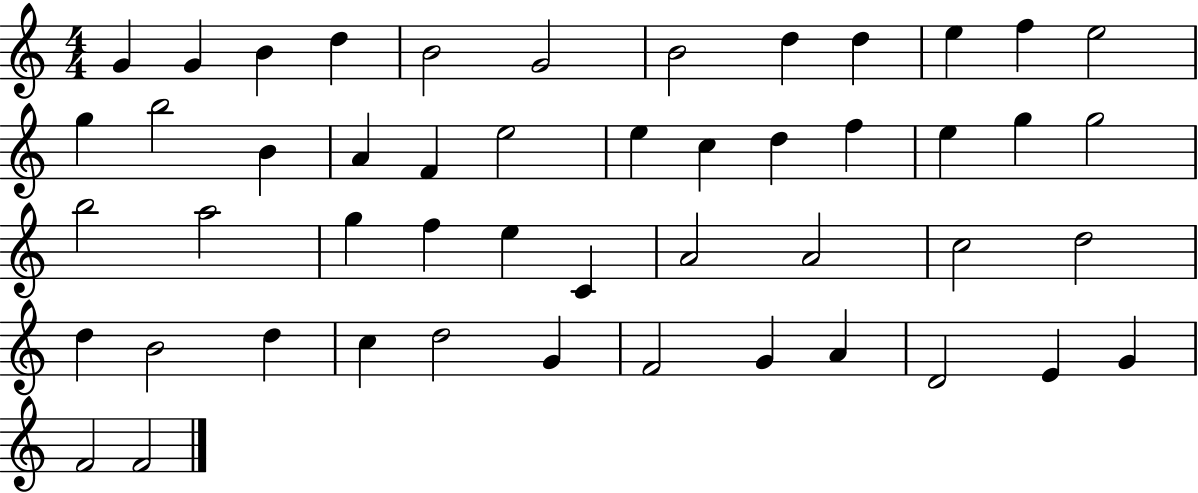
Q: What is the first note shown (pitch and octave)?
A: G4